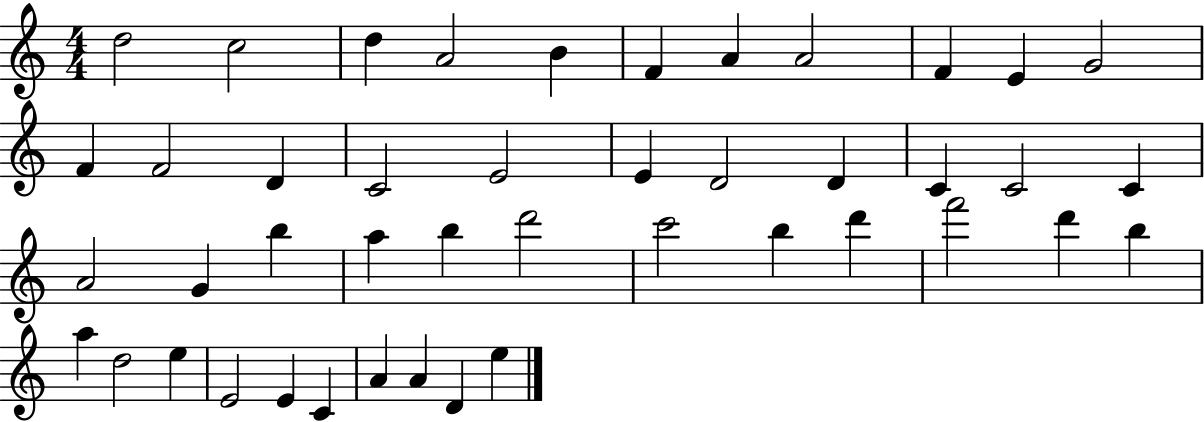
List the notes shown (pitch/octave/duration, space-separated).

D5/h C5/h D5/q A4/h B4/q F4/q A4/q A4/h F4/q E4/q G4/h F4/q F4/h D4/q C4/h E4/h E4/q D4/h D4/q C4/q C4/h C4/q A4/h G4/q B5/q A5/q B5/q D6/h C6/h B5/q D6/q F6/h D6/q B5/q A5/q D5/h E5/q E4/h E4/q C4/q A4/q A4/q D4/q E5/q